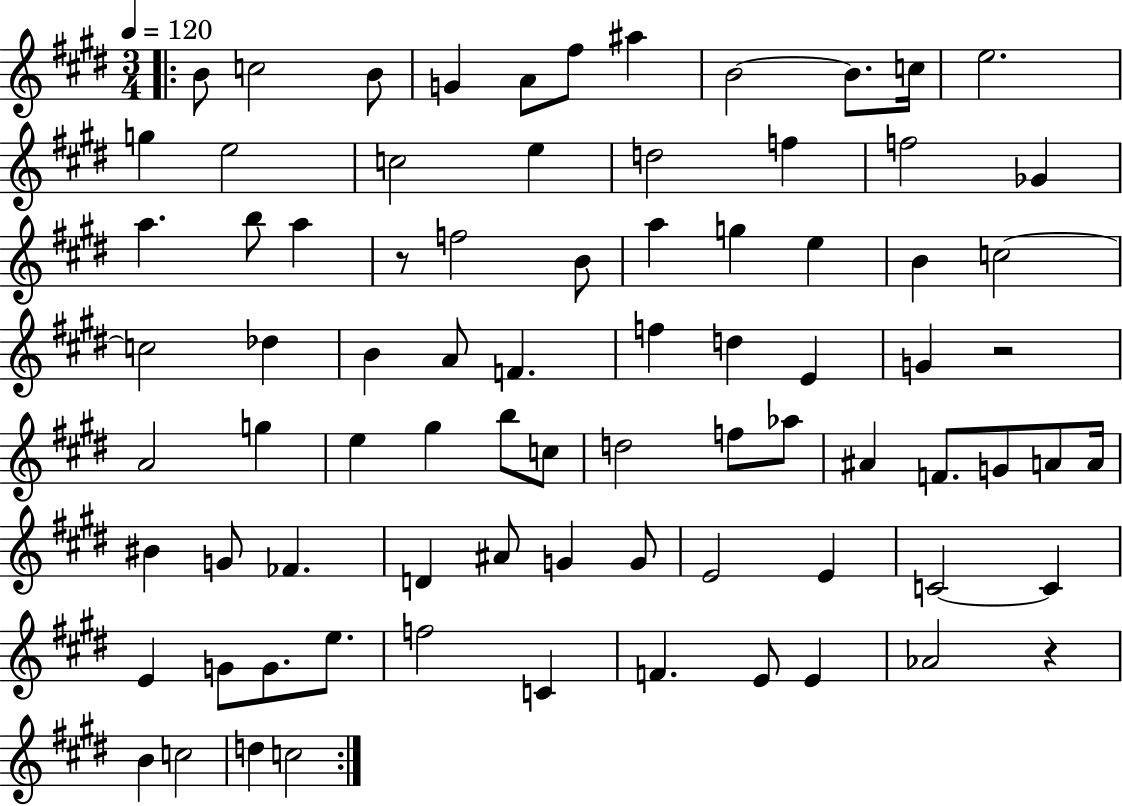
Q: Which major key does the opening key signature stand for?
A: E major